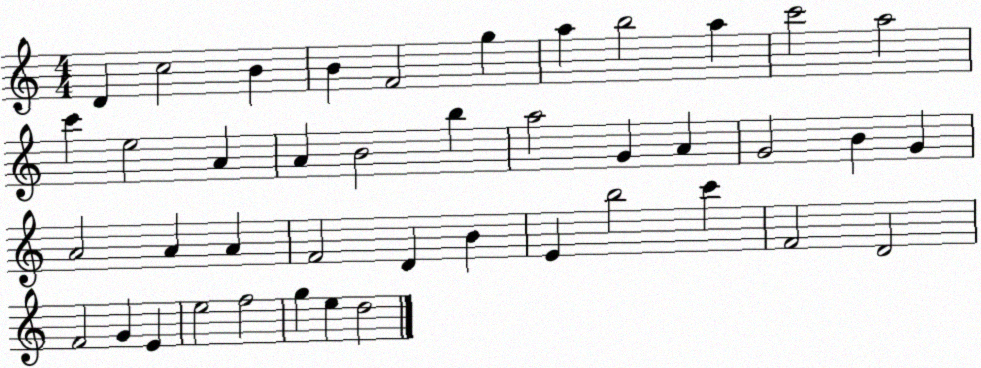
X:1
T:
M:4/4
L:1/8
K:C
D2 c4 B2 | B2 F4 g2 | a2 b4 a2 | c'4 a4 |
c'2 e4 A2 | A2 B4 b2 | a4 G2 A2 | G4 B2 G2 |
A4 A2 A2 | F4 D2 B2 | E2 b4 c'2 | F4 D4 |
F4 G2 E2 | e4 f4 | g2 e2 d4 |]